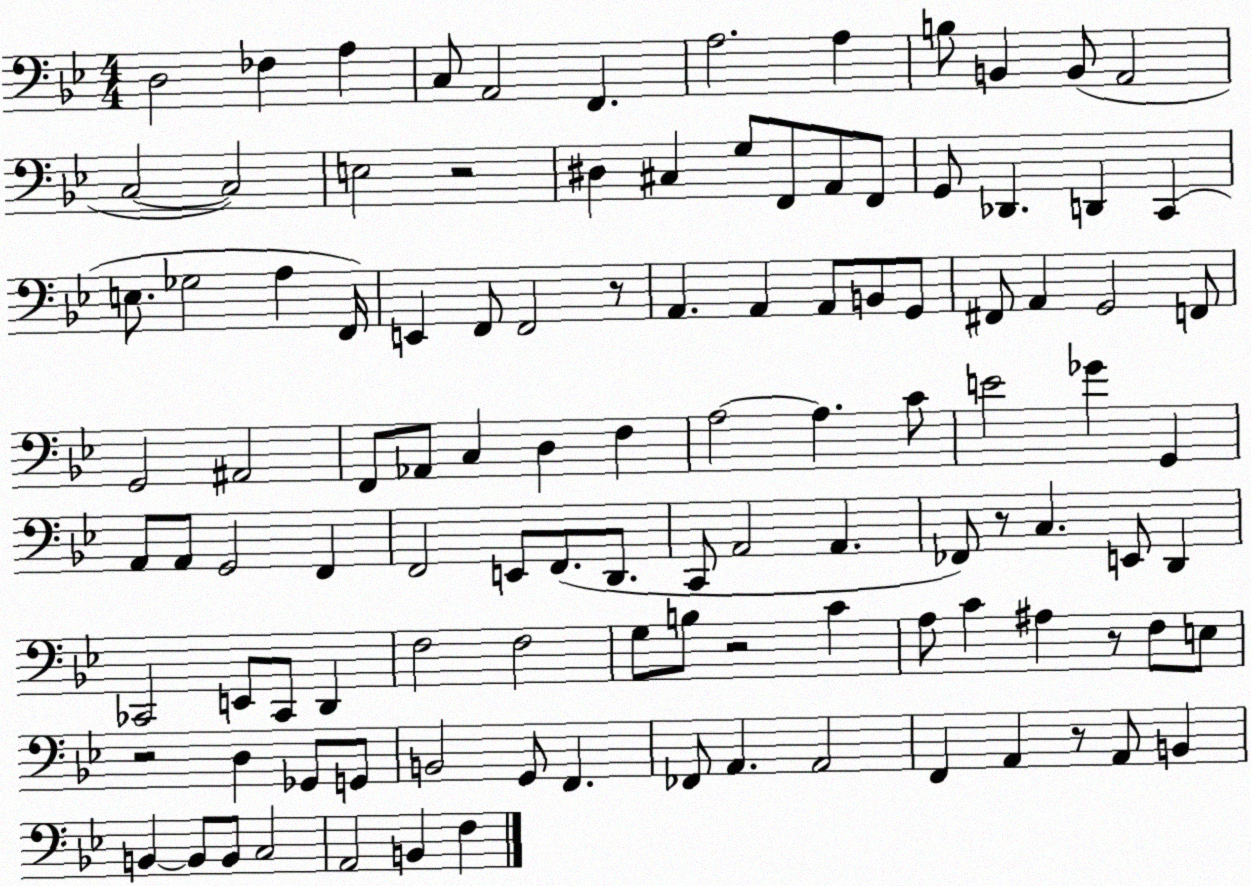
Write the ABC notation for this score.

X:1
T:
M:4/4
L:1/8
K:Bb clef=bass
D,4 _F,2 A,2 | C, A,,4 F,,3 | A,6 A,2 | =B, =B,,2 (=B,, A,,4 |
C,4- C,4) | =E,4 z4 | ^D,2 ^C,2 G, F,, A,, F,, | G,, _D,,3 =D,,2 (C,,2 |
=E,3/2 _G,4 A,2 F,,/2) | =E,,2 F,, F,,4 z | A,,3 A,,2 A,, =B,, G,, | ^F,, A,,2 G,,4 =F,, |
G,,4 ^A,,4 | F,, _A,, C,2 D,2 F,2 | A,4- A,3 C | =E4 _G2 =G,,2 |
A,, A,, G,,4 F,,2 | F,,4 =E,, (F,,3/2 D,,3/2 | C,, A,,4 A,,3 | _F,,) z C,3 =E,, D,,2 |
_C,,4 =E,, _C,, D,,2 | F,4 F,4 | G, =B, z4 C2 | A, C2 ^A,2 z F, =E, |
z4 D,2 _G,, =G,, | =B,,4 G,, F,,3 | _F,, A,,3 A,,4 | F,,2 A,,2 z A,, =B,,2 |
=B,,2- =B,, =B,, C,4 | A,,4 =B,,2 F,2 |]